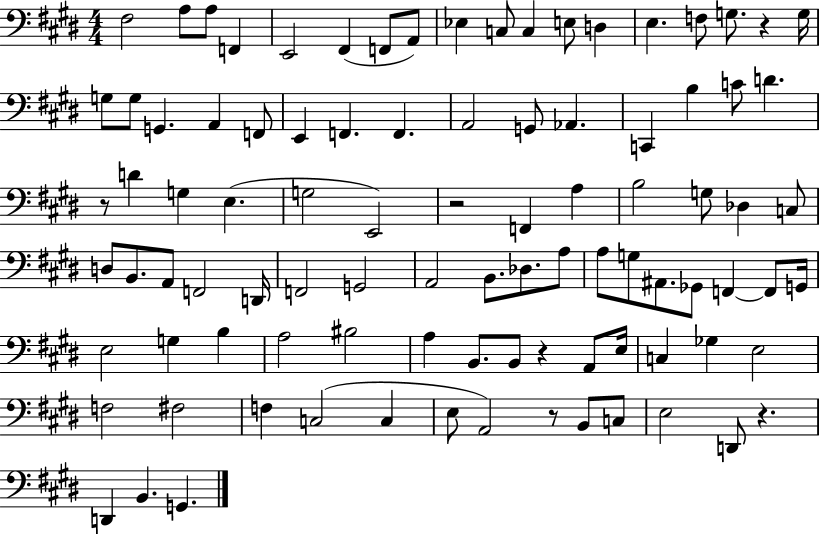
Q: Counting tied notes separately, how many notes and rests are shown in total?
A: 94